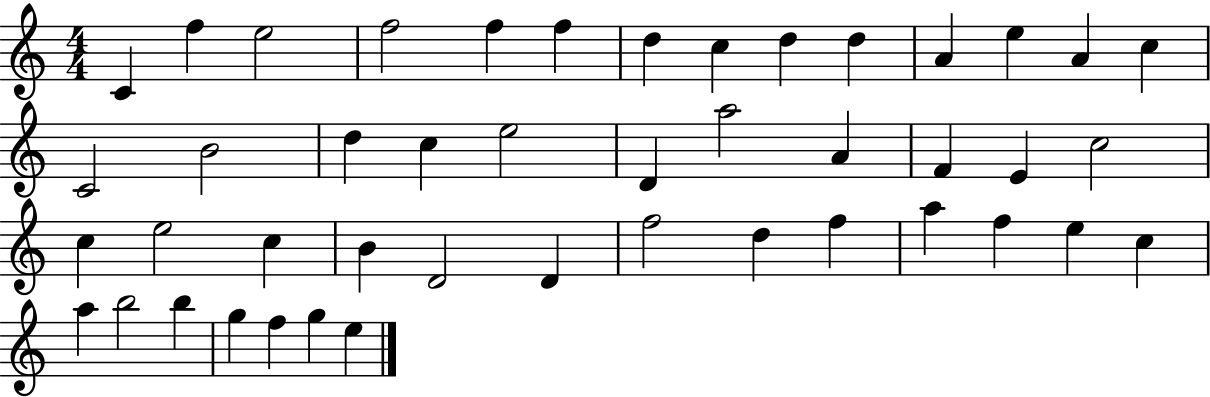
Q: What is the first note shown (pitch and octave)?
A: C4